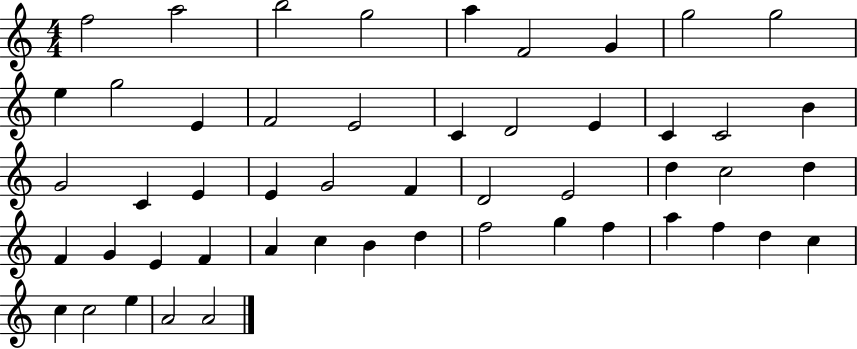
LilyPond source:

{
  \clef treble
  \numericTimeSignature
  \time 4/4
  \key c \major
  f''2 a''2 | b''2 g''2 | a''4 f'2 g'4 | g''2 g''2 | \break e''4 g''2 e'4 | f'2 e'2 | c'4 d'2 e'4 | c'4 c'2 b'4 | \break g'2 c'4 e'4 | e'4 g'2 f'4 | d'2 e'2 | d''4 c''2 d''4 | \break f'4 g'4 e'4 f'4 | a'4 c''4 b'4 d''4 | f''2 g''4 f''4 | a''4 f''4 d''4 c''4 | \break c''4 c''2 e''4 | a'2 a'2 | \bar "|."
}